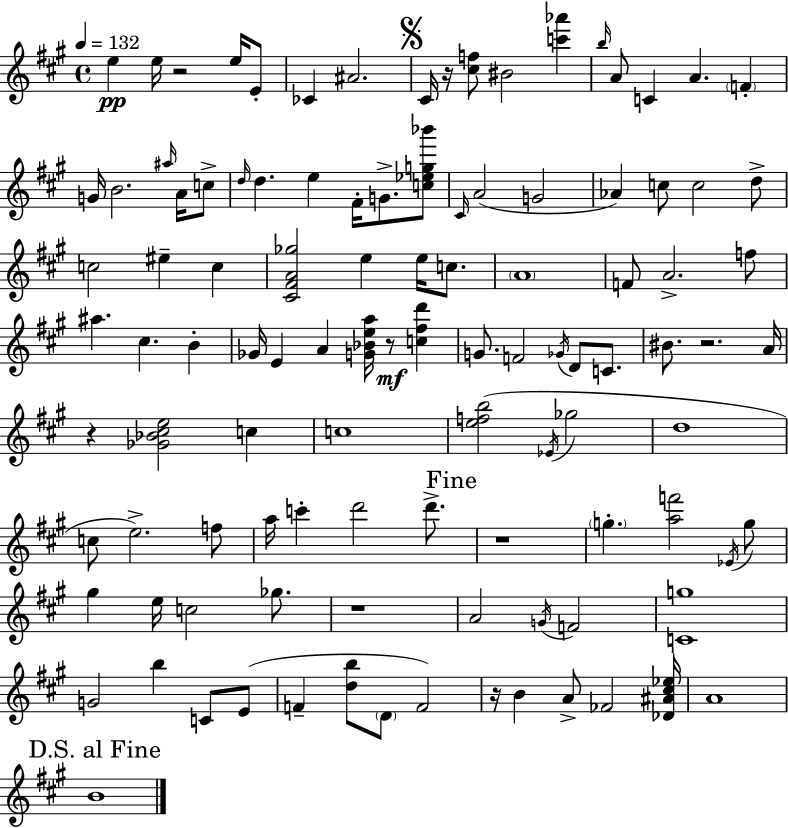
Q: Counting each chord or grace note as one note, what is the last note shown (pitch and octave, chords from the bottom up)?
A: B4